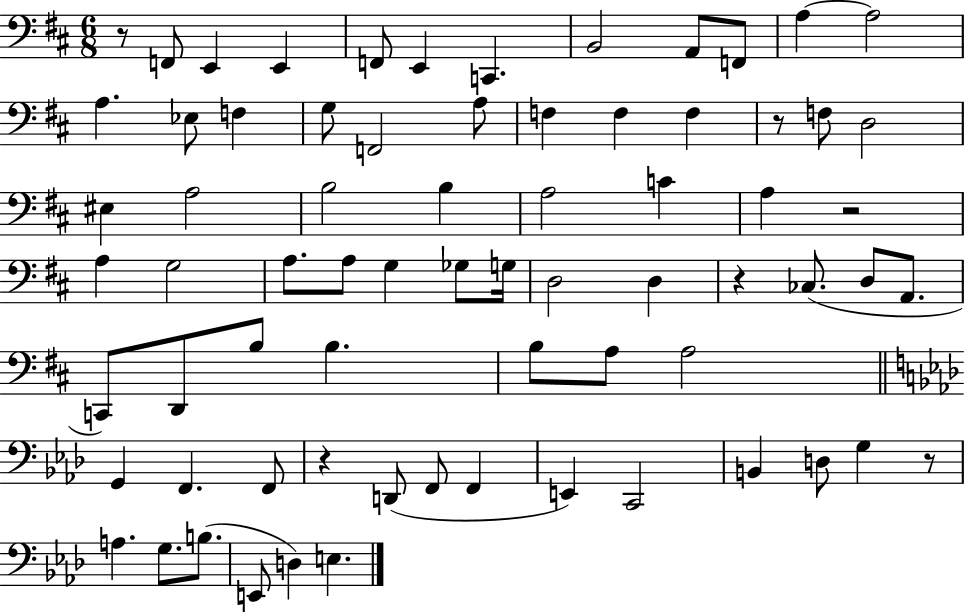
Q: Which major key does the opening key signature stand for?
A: D major